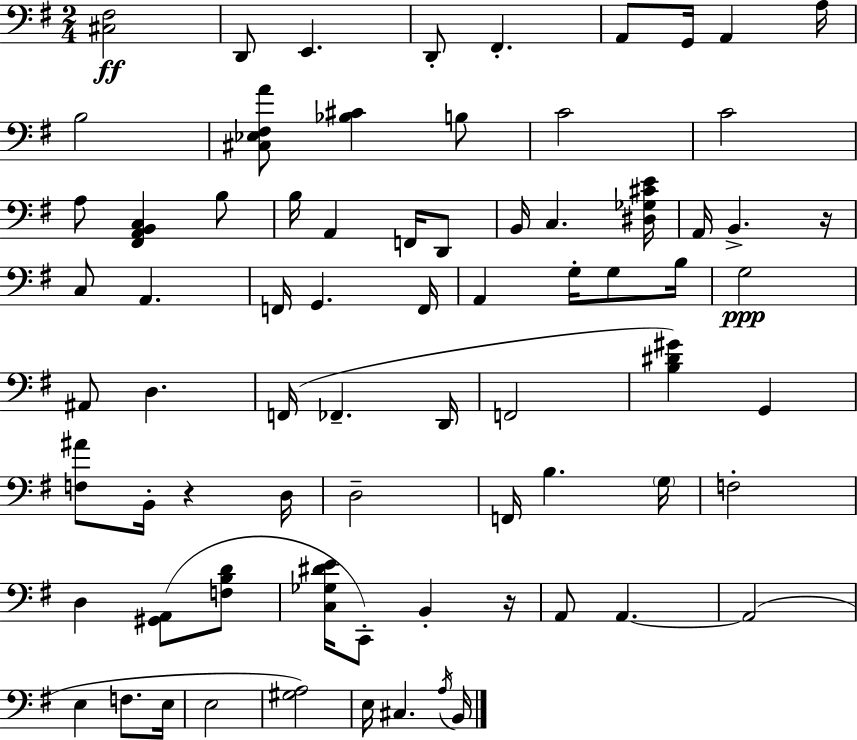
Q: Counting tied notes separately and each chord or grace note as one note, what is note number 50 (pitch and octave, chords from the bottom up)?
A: F2